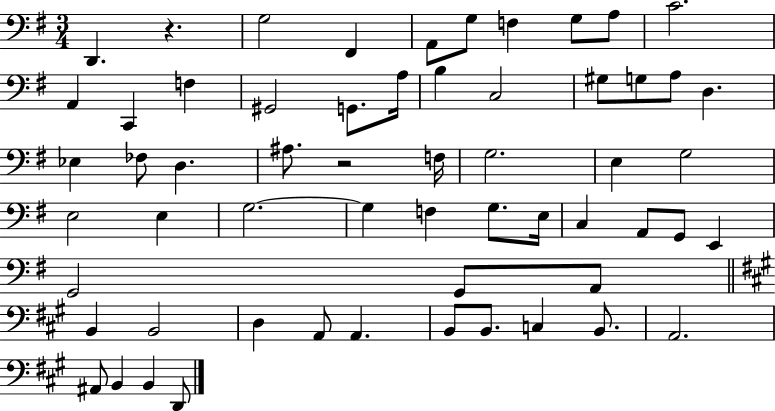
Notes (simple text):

D2/q. R/q. G3/h F#2/q A2/e G3/e F3/q G3/e A3/e C4/h. A2/q C2/q F3/q G#2/h G2/e. A3/s B3/q C3/h G#3/e G3/e A3/e D3/q. Eb3/q Fb3/e D3/q. A#3/e. R/h F3/s G3/h. E3/q G3/h E3/h E3/q G3/h. G3/q F3/q G3/e. E3/s C3/q A2/e G2/e E2/q G2/h G2/e A2/e B2/q B2/h D3/q A2/e A2/q. B2/e B2/e. C3/q B2/e. A2/h. A#2/e B2/q B2/q D2/e